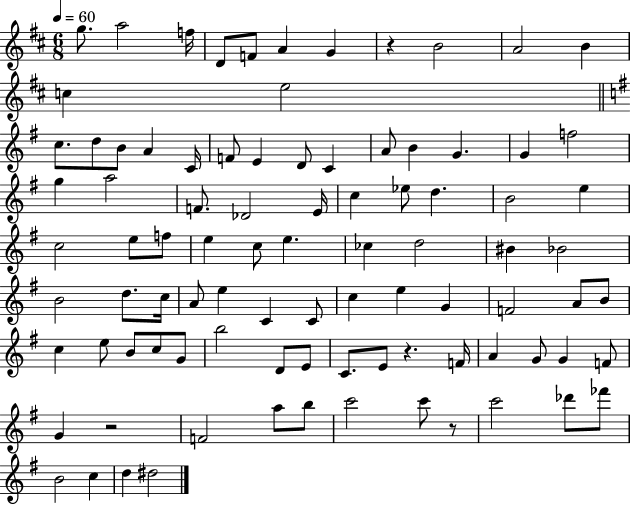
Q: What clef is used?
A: treble